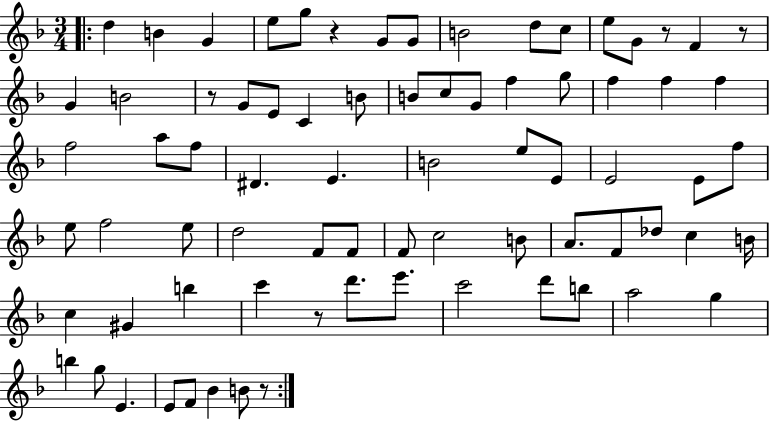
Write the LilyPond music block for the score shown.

{
  \clef treble
  \numericTimeSignature
  \time 3/4
  \key f \major
  \repeat volta 2 { \bar ".|:" d''4 b'4 g'4 | e''8 g''8 r4 g'8 g'8 | b'2 d''8 c''8 | e''8 g'8 r8 f'4 r8 | \break g'4 b'2 | r8 g'8 e'8 c'4 b'8 | b'8 c''8 g'8 f''4 g''8 | f''4 f''4 f''4 | \break f''2 a''8 f''8 | dis'4. e'4. | b'2 e''8 e'8 | e'2 e'8 f''8 | \break e''8 f''2 e''8 | d''2 f'8 f'8 | f'8 c''2 b'8 | a'8. f'8 des''8 c''4 b'16 | \break c''4 gis'4 b''4 | c'''4 r8 d'''8. e'''8. | c'''2 d'''8 b''8 | a''2 g''4 | \break b''4 g''8 e'4. | e'8 f'8 bes'4 b'8 r8 | }
}